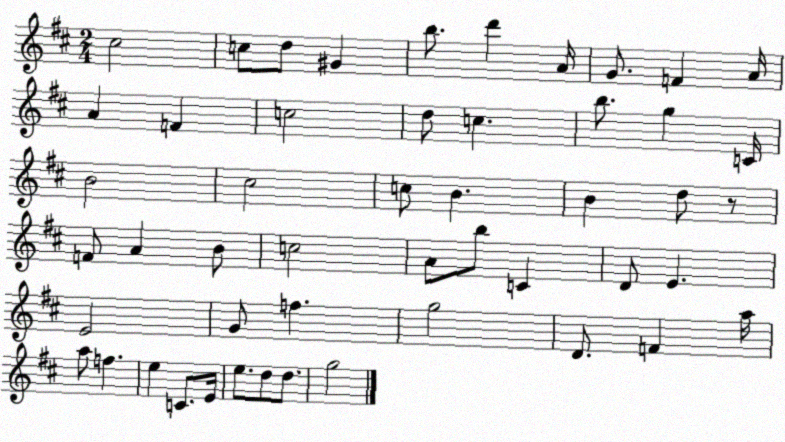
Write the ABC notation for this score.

X:1
T:
M:2/4
L:1/8
K:D
c4 | =c d ^G2 | b3/2 d'2 A/2 | G3/2 =F2 A/2 |
A2 =F2 | =c4 | d =c3 | b3/2 g2 =C/2 |
B4 | c4 | =c B3 | B2 d z |
=F A2 B | =c4 | A b =C2 | D E3 |
E4 | G =f3 | g4 | D3/2 =F2 a/2 |
a =f3 | e2 =C3/2 E/2 | e3/2 d d3/2 | g4 |]